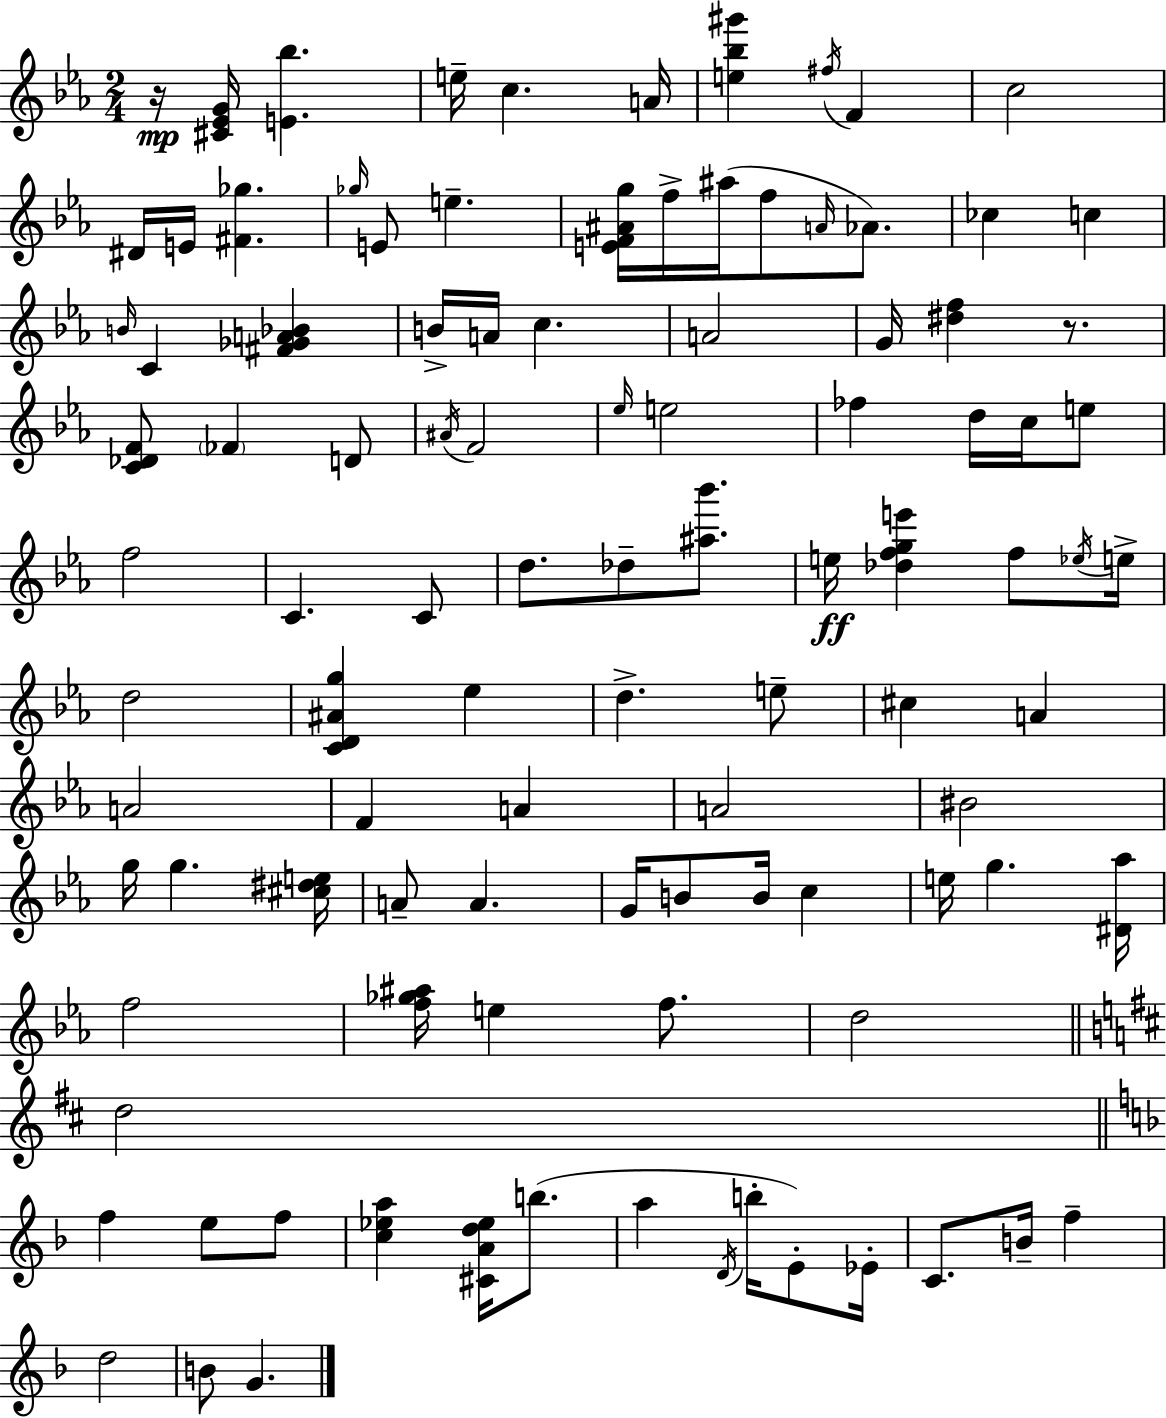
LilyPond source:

{
  \clef treble
  \numericTimeSignature
  \time 2/4
  \key ees \major
  r16\mp <cis' ees' g'>16 <e' bes''>4. | e''16-- c''4. a'16 | <e'' bes'' gis'''>4 \acciaccatura { fis''16 } f'4 | c''2 | \break dis'16 e'16 <fis' ges''>4. | \grace { ges''16 } e'8 e''4.-- | <e' f' ais' g''>16 f''16-> ais''16( f''8 \grace { a'16 }) aes'8. | ces''4 c''4 | \break \grace { b'16 } c'4 <fis' ges' a' bes'>4 | b'16-> a'16 c''4. | a'2 | g'16 <dis'' f''>4 r8. | \break <c' des' f'>8 \parenthesize fes'4 d'8 | \acciaccatura { ais'16 } f'2 | \grace { ees''16 } e''2 | fes''4 d''16 c''16 e''8 | \break f''2 | c'4. c'8 | d''8. des''8-- <ais'' bes'''>8. | e''16\ff <des'' f'' g'' e'''>4 f''8 \acciaccatura { ees''16 } e''16-> | \break d''2 | <c' d' ais' g''>4 ees''4 | d''4.-> e''8-- | cis''4 a'4 | \break a'2 | f'4 a'4 | a'2 | bis'2 | \break g''16 g''4. <cis'' dis'' e''>16 | a'8-- a'4. | g'16 b'8 b'16 c''4 | e''16 g''4. <dis' aes''>16 | \break f''2 | <f'' ges'' ais''>16 e''4 f''8. | d''2 | \bar "||" \break \key d \major d''2 | \bar "||" \break \key d \minor f''4 e''8 f''8 | <c'' ees'' a''>4 <cis' a' d'' ees''>16 b''8.( | a''4 \acciaccatura { d'16 } b''16-. e'8-.) ees'16-. | c'8. b'16-- f''4-- | \break d''2 | b'8 g'4. | \bar "|."
}